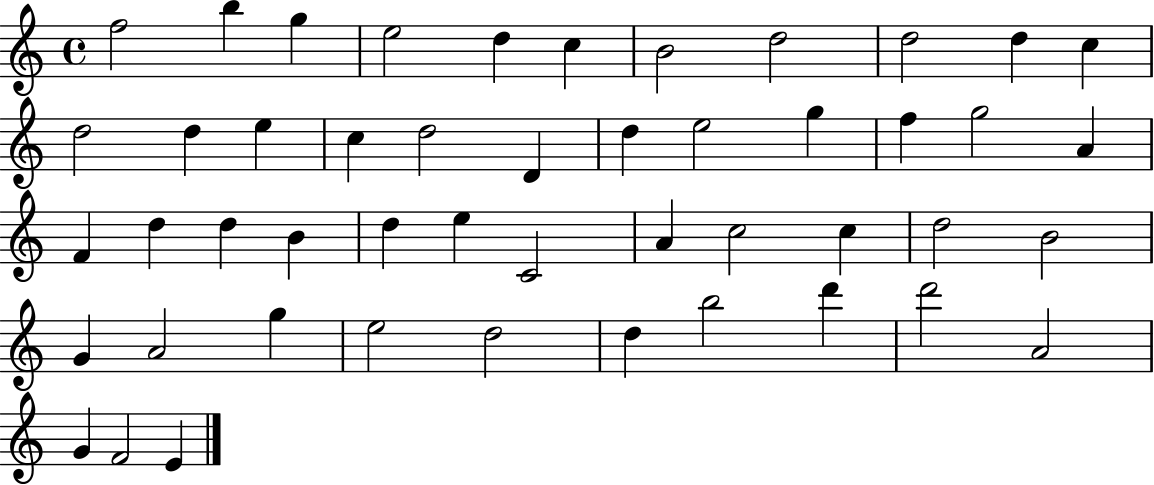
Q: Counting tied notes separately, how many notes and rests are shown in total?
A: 48